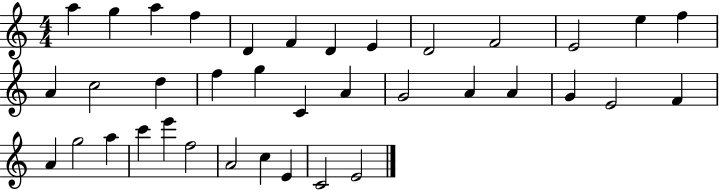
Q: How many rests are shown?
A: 0